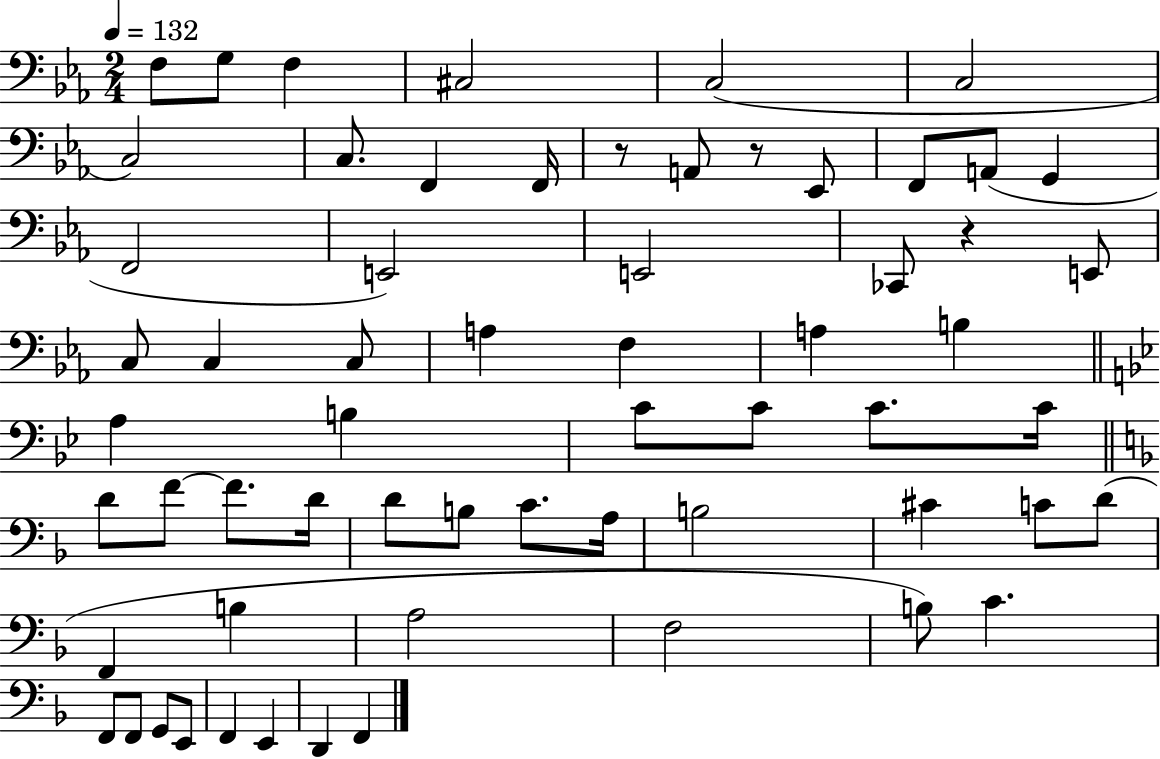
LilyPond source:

{
  \clef bass
  \numericTimeSignature
  \time 2/4
  \key ees \major
  \tempo 4 = 132
  f8 g8 f4 | cis2 | c2( | c2 | \break c2) | c8. f,4 f,16 | r8 a,8 r8 ees,8 | f,8 a,8( g,4 | \break f,2 | e,2) | e,2 | ces,8 r4 e,8 | \break c8 c4 c8 | a4 f4 | a4 b4 | \bar "||" \break \key g \minor a4 b4 | c'8 c'8 c'8. c'16 | \bar "||" \break \key f \major d'8 f'8~ f'8. d'16 | d'8 b8 c'8. a16 | b2 | cis'4 c'8 d'8( | \break f,4 b4 | a2 | f2 | b8) c'4. | \break f,8 f,8 g,8 e,8 | f,4 e,4 | d,4 f,4 | \bar "|."
}